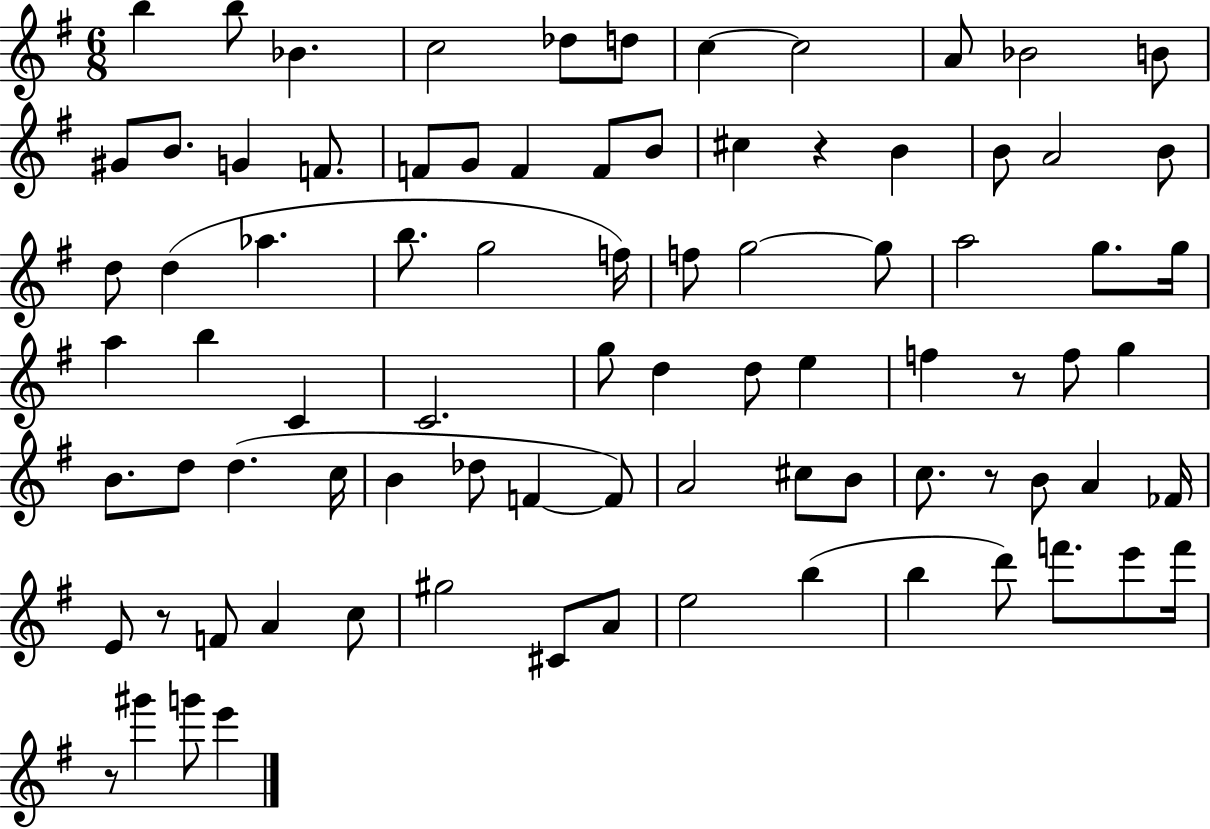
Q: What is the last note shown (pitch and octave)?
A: E6